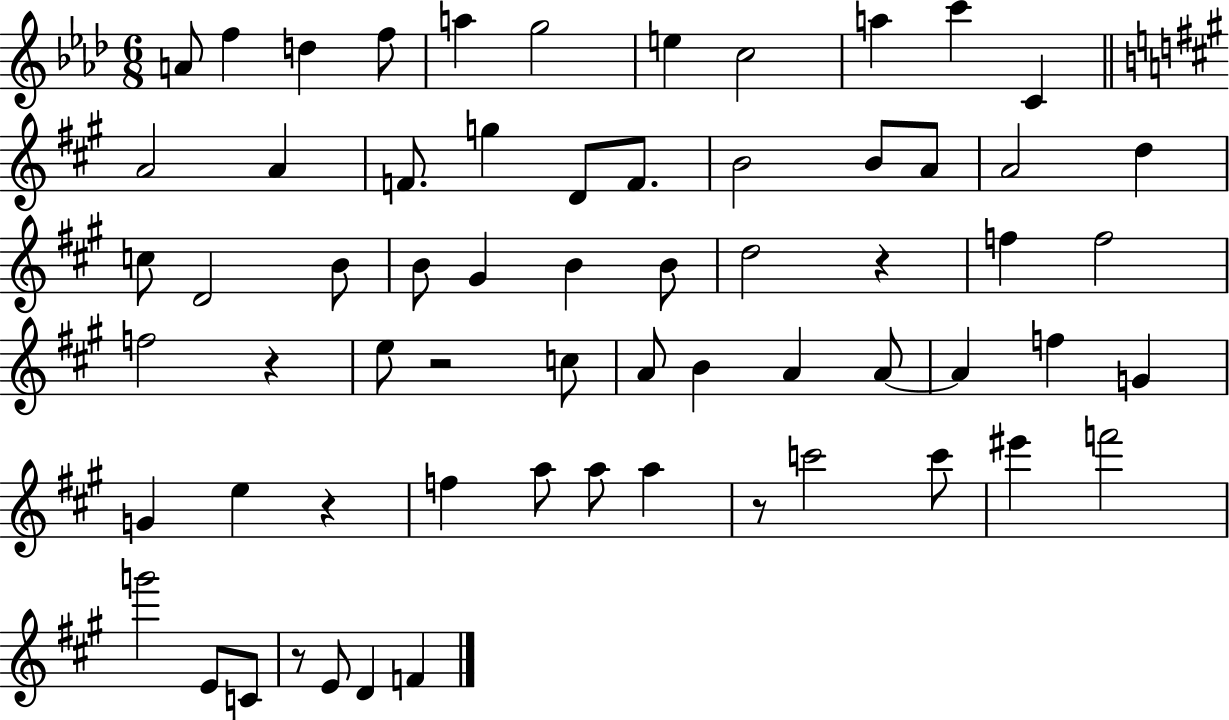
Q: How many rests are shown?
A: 6